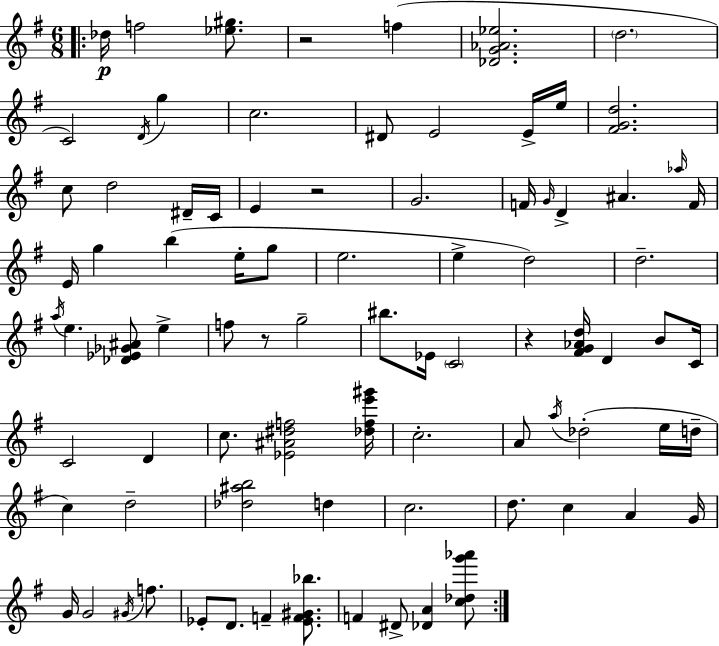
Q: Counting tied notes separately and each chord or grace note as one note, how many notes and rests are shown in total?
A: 85